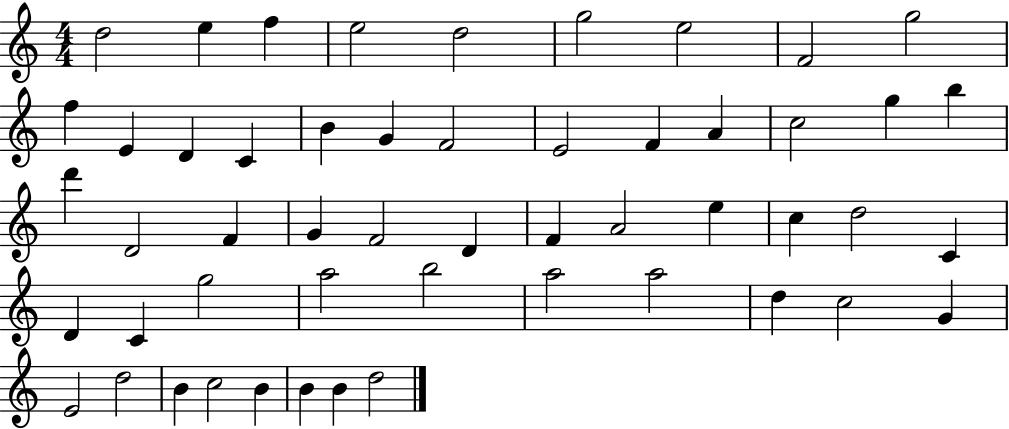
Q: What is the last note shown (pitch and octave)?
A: D5